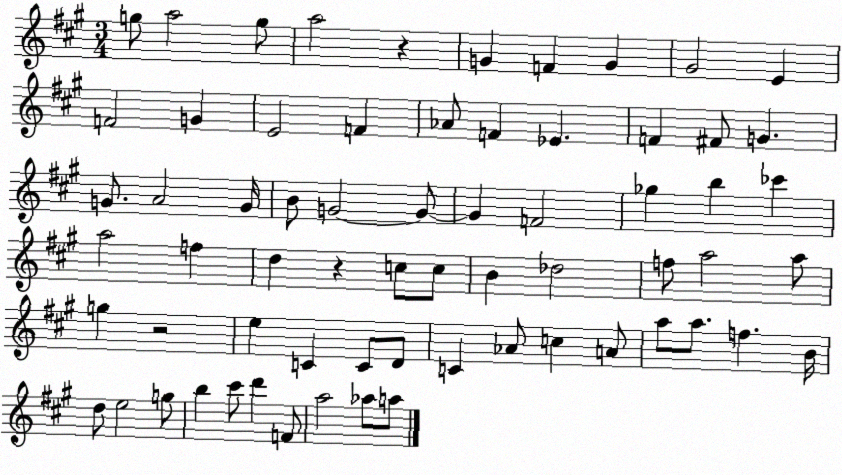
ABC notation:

X:1
T:
M:3/4
L:1/8
K:A
=g a4 =g | a4 z2 | =G2 =F2 =G2 | G4 E2 |
=F4 =G2 | E4 =F2 | _A =F2 _E3 | =F2 ^F =G3 |
=G3/2 A4 =G/2 | B =G4- =G- | =G2 =F4 | _g2 b2 _c'2 |
a4 =f2 | d2 z2 =c =c | B2 _d4 | =f a4 a |
=g2 z4 | e2 =C2 =C D | =C2 _A =c2 =A | a a3/2 =f3 B/2 |
d e4 =g | b2 c' d'2 =F | a4 _a =a |]